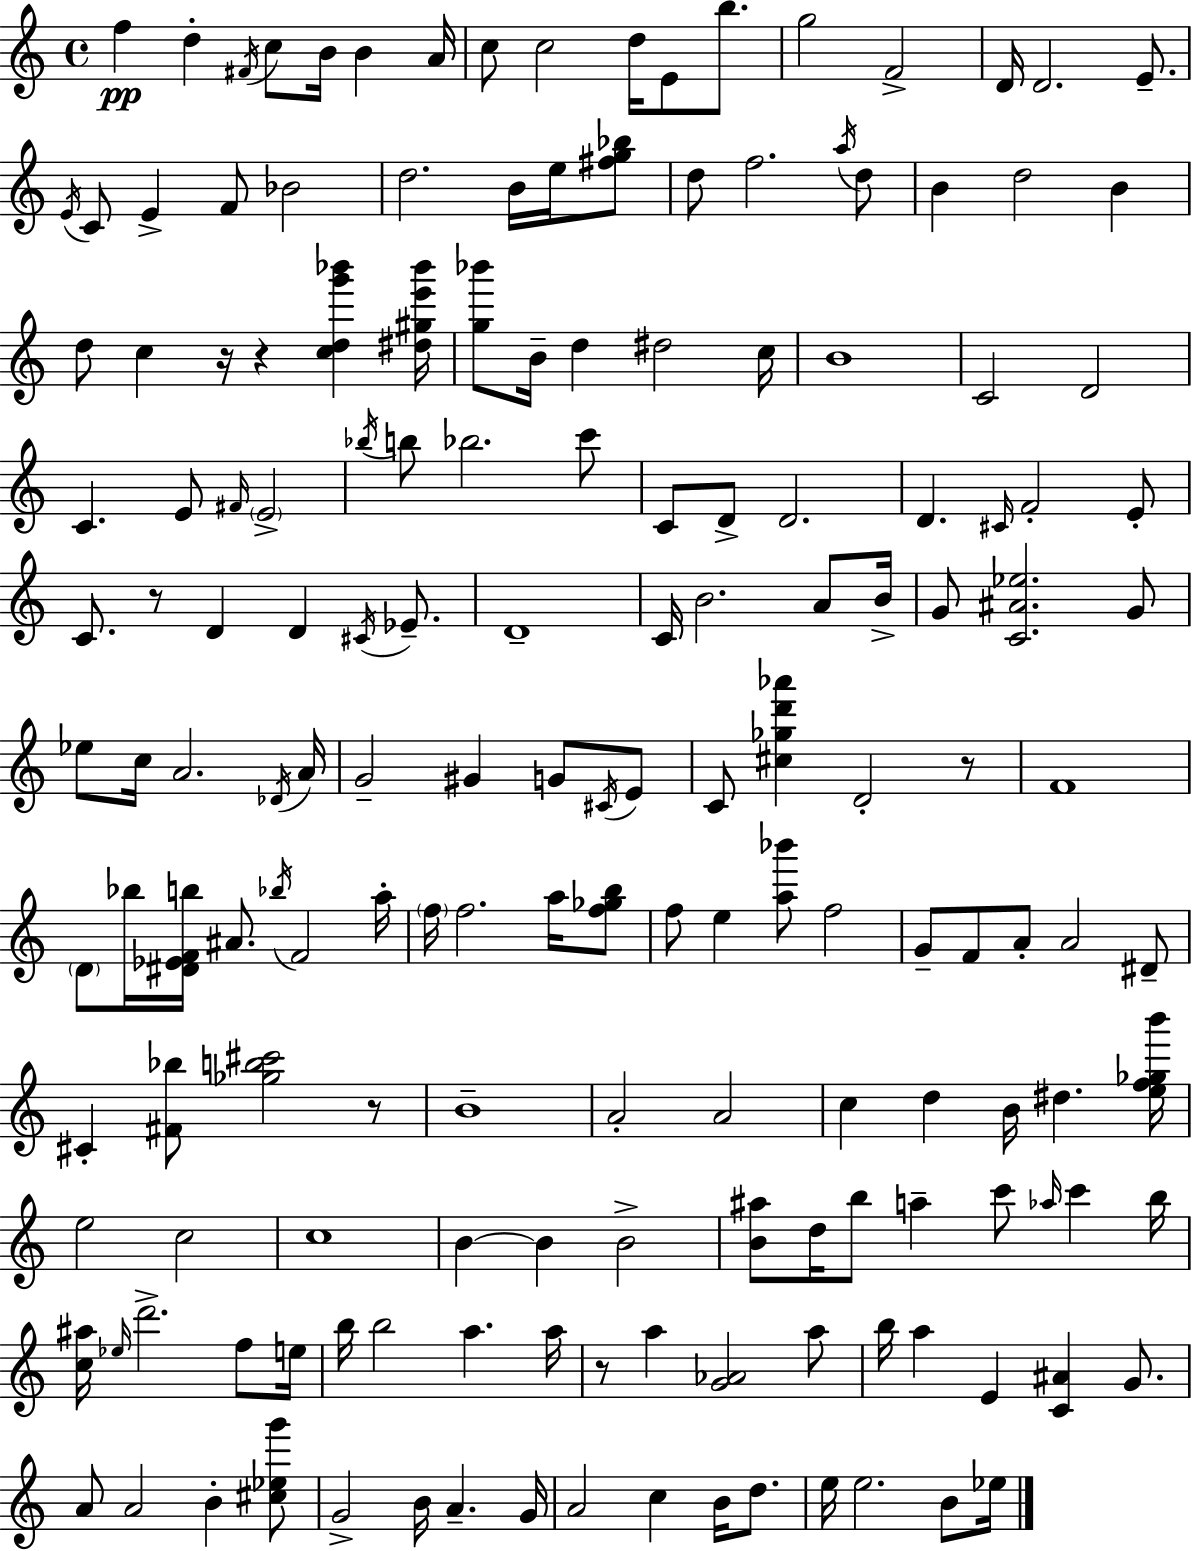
F5/q D5/q {F#4/s} C5/e B4/s B4/q A4/s C5/e C5/h D5/s E4/e B5/e. G5/h F4/h D4/s D4/h. E4/e. {E4/s} C4/e E4/q F4/e Bb4/h D5/h. B4/s E5/s [F#5,G5,Bb5]/e D5/e F5/h. {A5/s} D5/e B4/q D5/h B4/q D5/e C5/q R/s R/q [C5,D5,G6,Bb6]/q [D#5,G#5,E6,Bb6]/s [G5,Bb6]/e B4/s D5/q D#5/h C5/s B4/w C4/h D4/h C4/q. E4/e {F#4/s} E4/h {Bb5/s} B5/e Bb5/h. C6/e C4/e D4/e D4/h. D4/q. {C#4/s} F4/h E4/e C4/e. R/e D4/q D4/q {C#4/s} Eb4/e. D4/w C4/s B4/h. A4/e B4/s G4/e [C4,A#4,Eb5]/h. G4/e Eb5/e C5/s A4/h. {Db4/s} A4/s G4/h G#4/q G4/e {C#4/s} E4/e C4/e [C#5,Gb5,D6,Ab6]/q D4/h R/e F4/w D4/e Bb5/s [D#4,Eb4,F4,B5]/s A#4/e. {Bb5/s} F4/h A5/s F5/s F5/h. A5/s [F5,Gb5,B5]/e F5/e E5/q [A5,Bb6]/e F5/h G4/e F4/e A4/e A4/h D#4/e C#4/q [F#4,Bb5]/e [Gb5,B5,C#6]/h R/e B4/w A4/h A4/h C5/q D5/q B4/s D#5/q. [E5,F5,Gb5,B6]/s E5/h C5/h C5/w B4/q B4/q B4/h [B4,A#5]/e D5/s B5/e A5/q C6/e {Ab5/s} C6/q B5/s [C5,A#5]/s {Eb5/s} D6/h. F5/e E5/s B5/s B5/h A5/q. A5/s R/e A5/q [G4,Ab4]/h A5/e B5/s A5/q E4/q [C4,A#4]/q G4/e. A4/e A4/h B4/q [C#5,Eb5,G6]/e G4/h B4/s A4/q. G4/s A4/h C5/q B4/s D5/e. E5/s E5/h. B4/e Eb5/s